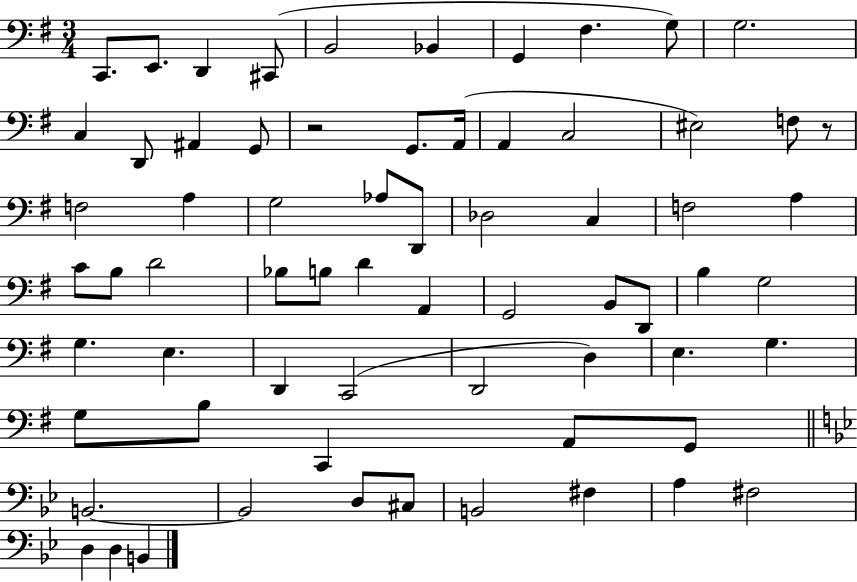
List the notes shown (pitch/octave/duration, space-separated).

C2/e. E2/e. D2/q C#2/e B2/h Bb2/q G2/q F#3/q. G3/e G3/h. C3/q D2/e A#2/q G2/e R/h G2/e. A2/s A2/q C3/h E#3/h F3/e R/e F3/h A3/q G3/h Ab3/e D2/e Db3/h C3/q F3/h A3/q C4/e B3/e D4/h Bb3/e B3/e D4/q A2/q G2/h B2/e D2/e B3/q G3/h G3/q. E3/q. D2/q C2/h D2/h D3/q E3/q. G3/q. G3/e B3/e C2/q A2/e G2/e B2/h. B2/h D3/e C#3/e B2/h F#3/q A3/q F#3/h D3/q D3/q B2/q